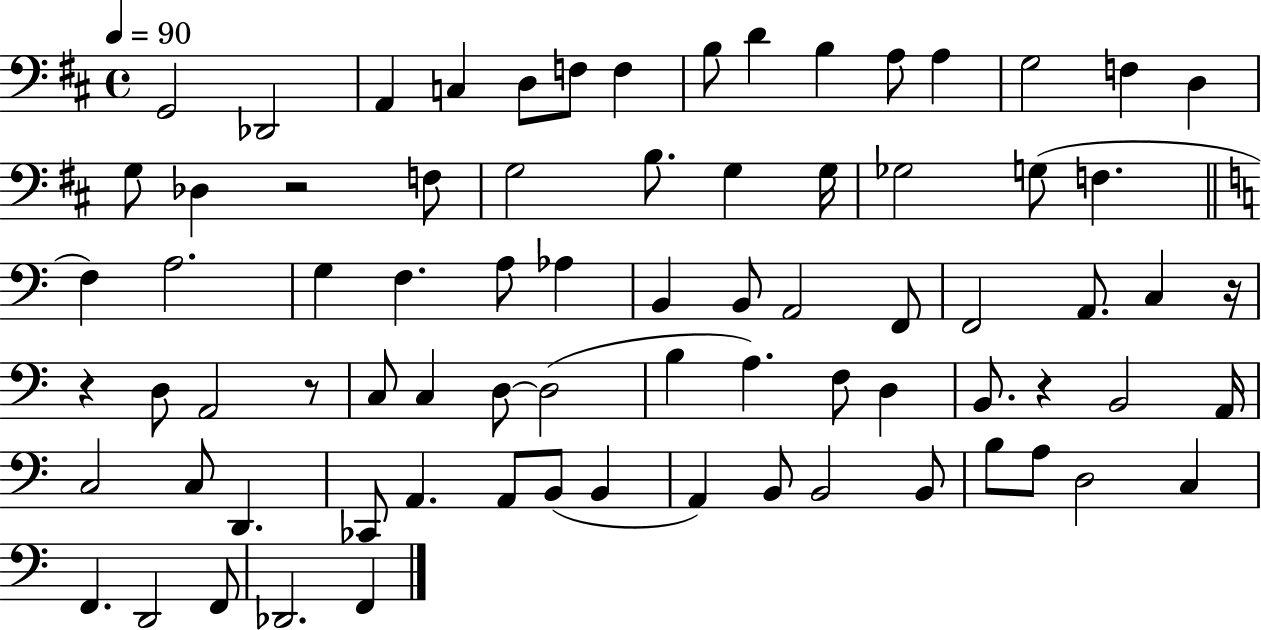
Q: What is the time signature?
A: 4/4